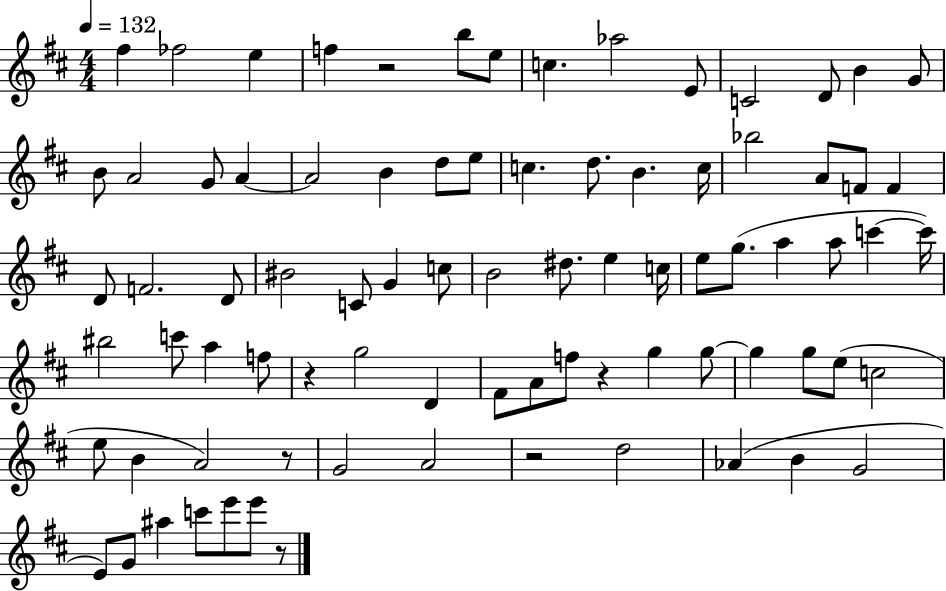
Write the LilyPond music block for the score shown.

{
  \clef treble
  \numericTimeSignature
  \time 4/4
  \key d \major
  \tempo 4 = 132
  fis''4 fes''2 e''4 | f''4 r2 b''8 e''8 | c''4. aes''2 e'8 | c'2 d'8 b'4 g'8 | \break b'8 a'2 g'8 a'4~ | a'2 b'4 d''8 e''8 | c''4. d''8. b'4. c''16 | bes''2 a'8 f'8 f'4 | \break d'8 f'2. d'8 | bis'2 c'8 g'4 c''8 | b'2 dis''8. e''4 c''16 | e''8 g''8.( a''4 a''8 c'''4~ c'''16) | \break bis''2 c'''8 a''4 f''8 | r4 g''2 d'4 | fis'8 a'8 f''8 r4 g''4 g''8~ | g''4 g''8 e''8( c''2 | \break e''8 b'4 a'2) r8 | g'2 a'2 | r2 d''2 | aes'4( b'4 g'2 | \break e'8) g'8 ais''4 c'''8 e'''8 e'''8 r8 | \bar "|."
}